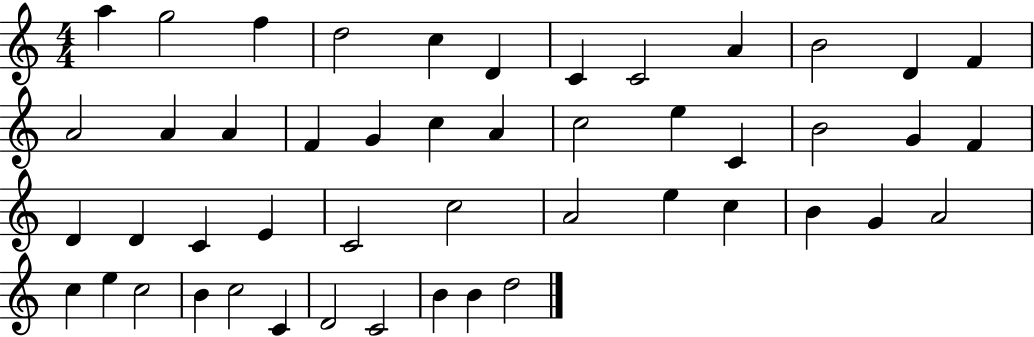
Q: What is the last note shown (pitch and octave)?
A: D5